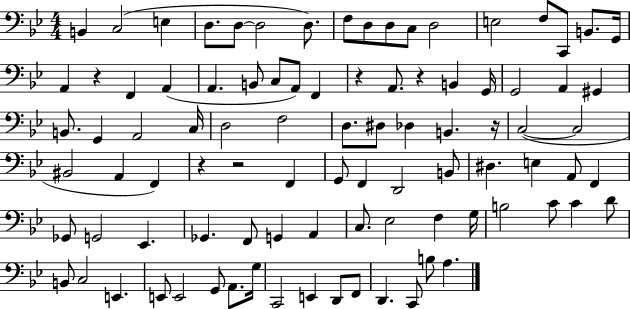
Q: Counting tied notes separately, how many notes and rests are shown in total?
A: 92